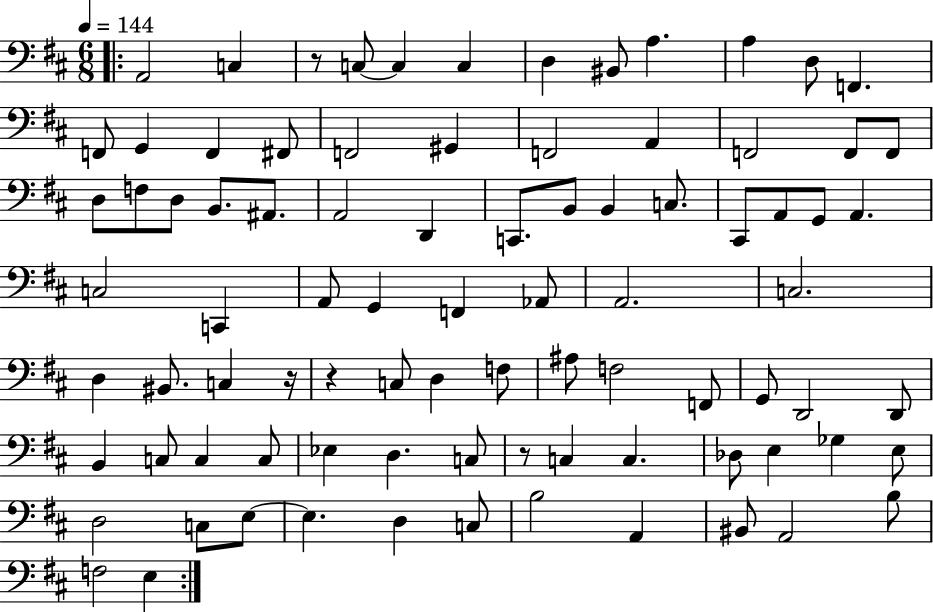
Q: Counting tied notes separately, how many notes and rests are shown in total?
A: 87